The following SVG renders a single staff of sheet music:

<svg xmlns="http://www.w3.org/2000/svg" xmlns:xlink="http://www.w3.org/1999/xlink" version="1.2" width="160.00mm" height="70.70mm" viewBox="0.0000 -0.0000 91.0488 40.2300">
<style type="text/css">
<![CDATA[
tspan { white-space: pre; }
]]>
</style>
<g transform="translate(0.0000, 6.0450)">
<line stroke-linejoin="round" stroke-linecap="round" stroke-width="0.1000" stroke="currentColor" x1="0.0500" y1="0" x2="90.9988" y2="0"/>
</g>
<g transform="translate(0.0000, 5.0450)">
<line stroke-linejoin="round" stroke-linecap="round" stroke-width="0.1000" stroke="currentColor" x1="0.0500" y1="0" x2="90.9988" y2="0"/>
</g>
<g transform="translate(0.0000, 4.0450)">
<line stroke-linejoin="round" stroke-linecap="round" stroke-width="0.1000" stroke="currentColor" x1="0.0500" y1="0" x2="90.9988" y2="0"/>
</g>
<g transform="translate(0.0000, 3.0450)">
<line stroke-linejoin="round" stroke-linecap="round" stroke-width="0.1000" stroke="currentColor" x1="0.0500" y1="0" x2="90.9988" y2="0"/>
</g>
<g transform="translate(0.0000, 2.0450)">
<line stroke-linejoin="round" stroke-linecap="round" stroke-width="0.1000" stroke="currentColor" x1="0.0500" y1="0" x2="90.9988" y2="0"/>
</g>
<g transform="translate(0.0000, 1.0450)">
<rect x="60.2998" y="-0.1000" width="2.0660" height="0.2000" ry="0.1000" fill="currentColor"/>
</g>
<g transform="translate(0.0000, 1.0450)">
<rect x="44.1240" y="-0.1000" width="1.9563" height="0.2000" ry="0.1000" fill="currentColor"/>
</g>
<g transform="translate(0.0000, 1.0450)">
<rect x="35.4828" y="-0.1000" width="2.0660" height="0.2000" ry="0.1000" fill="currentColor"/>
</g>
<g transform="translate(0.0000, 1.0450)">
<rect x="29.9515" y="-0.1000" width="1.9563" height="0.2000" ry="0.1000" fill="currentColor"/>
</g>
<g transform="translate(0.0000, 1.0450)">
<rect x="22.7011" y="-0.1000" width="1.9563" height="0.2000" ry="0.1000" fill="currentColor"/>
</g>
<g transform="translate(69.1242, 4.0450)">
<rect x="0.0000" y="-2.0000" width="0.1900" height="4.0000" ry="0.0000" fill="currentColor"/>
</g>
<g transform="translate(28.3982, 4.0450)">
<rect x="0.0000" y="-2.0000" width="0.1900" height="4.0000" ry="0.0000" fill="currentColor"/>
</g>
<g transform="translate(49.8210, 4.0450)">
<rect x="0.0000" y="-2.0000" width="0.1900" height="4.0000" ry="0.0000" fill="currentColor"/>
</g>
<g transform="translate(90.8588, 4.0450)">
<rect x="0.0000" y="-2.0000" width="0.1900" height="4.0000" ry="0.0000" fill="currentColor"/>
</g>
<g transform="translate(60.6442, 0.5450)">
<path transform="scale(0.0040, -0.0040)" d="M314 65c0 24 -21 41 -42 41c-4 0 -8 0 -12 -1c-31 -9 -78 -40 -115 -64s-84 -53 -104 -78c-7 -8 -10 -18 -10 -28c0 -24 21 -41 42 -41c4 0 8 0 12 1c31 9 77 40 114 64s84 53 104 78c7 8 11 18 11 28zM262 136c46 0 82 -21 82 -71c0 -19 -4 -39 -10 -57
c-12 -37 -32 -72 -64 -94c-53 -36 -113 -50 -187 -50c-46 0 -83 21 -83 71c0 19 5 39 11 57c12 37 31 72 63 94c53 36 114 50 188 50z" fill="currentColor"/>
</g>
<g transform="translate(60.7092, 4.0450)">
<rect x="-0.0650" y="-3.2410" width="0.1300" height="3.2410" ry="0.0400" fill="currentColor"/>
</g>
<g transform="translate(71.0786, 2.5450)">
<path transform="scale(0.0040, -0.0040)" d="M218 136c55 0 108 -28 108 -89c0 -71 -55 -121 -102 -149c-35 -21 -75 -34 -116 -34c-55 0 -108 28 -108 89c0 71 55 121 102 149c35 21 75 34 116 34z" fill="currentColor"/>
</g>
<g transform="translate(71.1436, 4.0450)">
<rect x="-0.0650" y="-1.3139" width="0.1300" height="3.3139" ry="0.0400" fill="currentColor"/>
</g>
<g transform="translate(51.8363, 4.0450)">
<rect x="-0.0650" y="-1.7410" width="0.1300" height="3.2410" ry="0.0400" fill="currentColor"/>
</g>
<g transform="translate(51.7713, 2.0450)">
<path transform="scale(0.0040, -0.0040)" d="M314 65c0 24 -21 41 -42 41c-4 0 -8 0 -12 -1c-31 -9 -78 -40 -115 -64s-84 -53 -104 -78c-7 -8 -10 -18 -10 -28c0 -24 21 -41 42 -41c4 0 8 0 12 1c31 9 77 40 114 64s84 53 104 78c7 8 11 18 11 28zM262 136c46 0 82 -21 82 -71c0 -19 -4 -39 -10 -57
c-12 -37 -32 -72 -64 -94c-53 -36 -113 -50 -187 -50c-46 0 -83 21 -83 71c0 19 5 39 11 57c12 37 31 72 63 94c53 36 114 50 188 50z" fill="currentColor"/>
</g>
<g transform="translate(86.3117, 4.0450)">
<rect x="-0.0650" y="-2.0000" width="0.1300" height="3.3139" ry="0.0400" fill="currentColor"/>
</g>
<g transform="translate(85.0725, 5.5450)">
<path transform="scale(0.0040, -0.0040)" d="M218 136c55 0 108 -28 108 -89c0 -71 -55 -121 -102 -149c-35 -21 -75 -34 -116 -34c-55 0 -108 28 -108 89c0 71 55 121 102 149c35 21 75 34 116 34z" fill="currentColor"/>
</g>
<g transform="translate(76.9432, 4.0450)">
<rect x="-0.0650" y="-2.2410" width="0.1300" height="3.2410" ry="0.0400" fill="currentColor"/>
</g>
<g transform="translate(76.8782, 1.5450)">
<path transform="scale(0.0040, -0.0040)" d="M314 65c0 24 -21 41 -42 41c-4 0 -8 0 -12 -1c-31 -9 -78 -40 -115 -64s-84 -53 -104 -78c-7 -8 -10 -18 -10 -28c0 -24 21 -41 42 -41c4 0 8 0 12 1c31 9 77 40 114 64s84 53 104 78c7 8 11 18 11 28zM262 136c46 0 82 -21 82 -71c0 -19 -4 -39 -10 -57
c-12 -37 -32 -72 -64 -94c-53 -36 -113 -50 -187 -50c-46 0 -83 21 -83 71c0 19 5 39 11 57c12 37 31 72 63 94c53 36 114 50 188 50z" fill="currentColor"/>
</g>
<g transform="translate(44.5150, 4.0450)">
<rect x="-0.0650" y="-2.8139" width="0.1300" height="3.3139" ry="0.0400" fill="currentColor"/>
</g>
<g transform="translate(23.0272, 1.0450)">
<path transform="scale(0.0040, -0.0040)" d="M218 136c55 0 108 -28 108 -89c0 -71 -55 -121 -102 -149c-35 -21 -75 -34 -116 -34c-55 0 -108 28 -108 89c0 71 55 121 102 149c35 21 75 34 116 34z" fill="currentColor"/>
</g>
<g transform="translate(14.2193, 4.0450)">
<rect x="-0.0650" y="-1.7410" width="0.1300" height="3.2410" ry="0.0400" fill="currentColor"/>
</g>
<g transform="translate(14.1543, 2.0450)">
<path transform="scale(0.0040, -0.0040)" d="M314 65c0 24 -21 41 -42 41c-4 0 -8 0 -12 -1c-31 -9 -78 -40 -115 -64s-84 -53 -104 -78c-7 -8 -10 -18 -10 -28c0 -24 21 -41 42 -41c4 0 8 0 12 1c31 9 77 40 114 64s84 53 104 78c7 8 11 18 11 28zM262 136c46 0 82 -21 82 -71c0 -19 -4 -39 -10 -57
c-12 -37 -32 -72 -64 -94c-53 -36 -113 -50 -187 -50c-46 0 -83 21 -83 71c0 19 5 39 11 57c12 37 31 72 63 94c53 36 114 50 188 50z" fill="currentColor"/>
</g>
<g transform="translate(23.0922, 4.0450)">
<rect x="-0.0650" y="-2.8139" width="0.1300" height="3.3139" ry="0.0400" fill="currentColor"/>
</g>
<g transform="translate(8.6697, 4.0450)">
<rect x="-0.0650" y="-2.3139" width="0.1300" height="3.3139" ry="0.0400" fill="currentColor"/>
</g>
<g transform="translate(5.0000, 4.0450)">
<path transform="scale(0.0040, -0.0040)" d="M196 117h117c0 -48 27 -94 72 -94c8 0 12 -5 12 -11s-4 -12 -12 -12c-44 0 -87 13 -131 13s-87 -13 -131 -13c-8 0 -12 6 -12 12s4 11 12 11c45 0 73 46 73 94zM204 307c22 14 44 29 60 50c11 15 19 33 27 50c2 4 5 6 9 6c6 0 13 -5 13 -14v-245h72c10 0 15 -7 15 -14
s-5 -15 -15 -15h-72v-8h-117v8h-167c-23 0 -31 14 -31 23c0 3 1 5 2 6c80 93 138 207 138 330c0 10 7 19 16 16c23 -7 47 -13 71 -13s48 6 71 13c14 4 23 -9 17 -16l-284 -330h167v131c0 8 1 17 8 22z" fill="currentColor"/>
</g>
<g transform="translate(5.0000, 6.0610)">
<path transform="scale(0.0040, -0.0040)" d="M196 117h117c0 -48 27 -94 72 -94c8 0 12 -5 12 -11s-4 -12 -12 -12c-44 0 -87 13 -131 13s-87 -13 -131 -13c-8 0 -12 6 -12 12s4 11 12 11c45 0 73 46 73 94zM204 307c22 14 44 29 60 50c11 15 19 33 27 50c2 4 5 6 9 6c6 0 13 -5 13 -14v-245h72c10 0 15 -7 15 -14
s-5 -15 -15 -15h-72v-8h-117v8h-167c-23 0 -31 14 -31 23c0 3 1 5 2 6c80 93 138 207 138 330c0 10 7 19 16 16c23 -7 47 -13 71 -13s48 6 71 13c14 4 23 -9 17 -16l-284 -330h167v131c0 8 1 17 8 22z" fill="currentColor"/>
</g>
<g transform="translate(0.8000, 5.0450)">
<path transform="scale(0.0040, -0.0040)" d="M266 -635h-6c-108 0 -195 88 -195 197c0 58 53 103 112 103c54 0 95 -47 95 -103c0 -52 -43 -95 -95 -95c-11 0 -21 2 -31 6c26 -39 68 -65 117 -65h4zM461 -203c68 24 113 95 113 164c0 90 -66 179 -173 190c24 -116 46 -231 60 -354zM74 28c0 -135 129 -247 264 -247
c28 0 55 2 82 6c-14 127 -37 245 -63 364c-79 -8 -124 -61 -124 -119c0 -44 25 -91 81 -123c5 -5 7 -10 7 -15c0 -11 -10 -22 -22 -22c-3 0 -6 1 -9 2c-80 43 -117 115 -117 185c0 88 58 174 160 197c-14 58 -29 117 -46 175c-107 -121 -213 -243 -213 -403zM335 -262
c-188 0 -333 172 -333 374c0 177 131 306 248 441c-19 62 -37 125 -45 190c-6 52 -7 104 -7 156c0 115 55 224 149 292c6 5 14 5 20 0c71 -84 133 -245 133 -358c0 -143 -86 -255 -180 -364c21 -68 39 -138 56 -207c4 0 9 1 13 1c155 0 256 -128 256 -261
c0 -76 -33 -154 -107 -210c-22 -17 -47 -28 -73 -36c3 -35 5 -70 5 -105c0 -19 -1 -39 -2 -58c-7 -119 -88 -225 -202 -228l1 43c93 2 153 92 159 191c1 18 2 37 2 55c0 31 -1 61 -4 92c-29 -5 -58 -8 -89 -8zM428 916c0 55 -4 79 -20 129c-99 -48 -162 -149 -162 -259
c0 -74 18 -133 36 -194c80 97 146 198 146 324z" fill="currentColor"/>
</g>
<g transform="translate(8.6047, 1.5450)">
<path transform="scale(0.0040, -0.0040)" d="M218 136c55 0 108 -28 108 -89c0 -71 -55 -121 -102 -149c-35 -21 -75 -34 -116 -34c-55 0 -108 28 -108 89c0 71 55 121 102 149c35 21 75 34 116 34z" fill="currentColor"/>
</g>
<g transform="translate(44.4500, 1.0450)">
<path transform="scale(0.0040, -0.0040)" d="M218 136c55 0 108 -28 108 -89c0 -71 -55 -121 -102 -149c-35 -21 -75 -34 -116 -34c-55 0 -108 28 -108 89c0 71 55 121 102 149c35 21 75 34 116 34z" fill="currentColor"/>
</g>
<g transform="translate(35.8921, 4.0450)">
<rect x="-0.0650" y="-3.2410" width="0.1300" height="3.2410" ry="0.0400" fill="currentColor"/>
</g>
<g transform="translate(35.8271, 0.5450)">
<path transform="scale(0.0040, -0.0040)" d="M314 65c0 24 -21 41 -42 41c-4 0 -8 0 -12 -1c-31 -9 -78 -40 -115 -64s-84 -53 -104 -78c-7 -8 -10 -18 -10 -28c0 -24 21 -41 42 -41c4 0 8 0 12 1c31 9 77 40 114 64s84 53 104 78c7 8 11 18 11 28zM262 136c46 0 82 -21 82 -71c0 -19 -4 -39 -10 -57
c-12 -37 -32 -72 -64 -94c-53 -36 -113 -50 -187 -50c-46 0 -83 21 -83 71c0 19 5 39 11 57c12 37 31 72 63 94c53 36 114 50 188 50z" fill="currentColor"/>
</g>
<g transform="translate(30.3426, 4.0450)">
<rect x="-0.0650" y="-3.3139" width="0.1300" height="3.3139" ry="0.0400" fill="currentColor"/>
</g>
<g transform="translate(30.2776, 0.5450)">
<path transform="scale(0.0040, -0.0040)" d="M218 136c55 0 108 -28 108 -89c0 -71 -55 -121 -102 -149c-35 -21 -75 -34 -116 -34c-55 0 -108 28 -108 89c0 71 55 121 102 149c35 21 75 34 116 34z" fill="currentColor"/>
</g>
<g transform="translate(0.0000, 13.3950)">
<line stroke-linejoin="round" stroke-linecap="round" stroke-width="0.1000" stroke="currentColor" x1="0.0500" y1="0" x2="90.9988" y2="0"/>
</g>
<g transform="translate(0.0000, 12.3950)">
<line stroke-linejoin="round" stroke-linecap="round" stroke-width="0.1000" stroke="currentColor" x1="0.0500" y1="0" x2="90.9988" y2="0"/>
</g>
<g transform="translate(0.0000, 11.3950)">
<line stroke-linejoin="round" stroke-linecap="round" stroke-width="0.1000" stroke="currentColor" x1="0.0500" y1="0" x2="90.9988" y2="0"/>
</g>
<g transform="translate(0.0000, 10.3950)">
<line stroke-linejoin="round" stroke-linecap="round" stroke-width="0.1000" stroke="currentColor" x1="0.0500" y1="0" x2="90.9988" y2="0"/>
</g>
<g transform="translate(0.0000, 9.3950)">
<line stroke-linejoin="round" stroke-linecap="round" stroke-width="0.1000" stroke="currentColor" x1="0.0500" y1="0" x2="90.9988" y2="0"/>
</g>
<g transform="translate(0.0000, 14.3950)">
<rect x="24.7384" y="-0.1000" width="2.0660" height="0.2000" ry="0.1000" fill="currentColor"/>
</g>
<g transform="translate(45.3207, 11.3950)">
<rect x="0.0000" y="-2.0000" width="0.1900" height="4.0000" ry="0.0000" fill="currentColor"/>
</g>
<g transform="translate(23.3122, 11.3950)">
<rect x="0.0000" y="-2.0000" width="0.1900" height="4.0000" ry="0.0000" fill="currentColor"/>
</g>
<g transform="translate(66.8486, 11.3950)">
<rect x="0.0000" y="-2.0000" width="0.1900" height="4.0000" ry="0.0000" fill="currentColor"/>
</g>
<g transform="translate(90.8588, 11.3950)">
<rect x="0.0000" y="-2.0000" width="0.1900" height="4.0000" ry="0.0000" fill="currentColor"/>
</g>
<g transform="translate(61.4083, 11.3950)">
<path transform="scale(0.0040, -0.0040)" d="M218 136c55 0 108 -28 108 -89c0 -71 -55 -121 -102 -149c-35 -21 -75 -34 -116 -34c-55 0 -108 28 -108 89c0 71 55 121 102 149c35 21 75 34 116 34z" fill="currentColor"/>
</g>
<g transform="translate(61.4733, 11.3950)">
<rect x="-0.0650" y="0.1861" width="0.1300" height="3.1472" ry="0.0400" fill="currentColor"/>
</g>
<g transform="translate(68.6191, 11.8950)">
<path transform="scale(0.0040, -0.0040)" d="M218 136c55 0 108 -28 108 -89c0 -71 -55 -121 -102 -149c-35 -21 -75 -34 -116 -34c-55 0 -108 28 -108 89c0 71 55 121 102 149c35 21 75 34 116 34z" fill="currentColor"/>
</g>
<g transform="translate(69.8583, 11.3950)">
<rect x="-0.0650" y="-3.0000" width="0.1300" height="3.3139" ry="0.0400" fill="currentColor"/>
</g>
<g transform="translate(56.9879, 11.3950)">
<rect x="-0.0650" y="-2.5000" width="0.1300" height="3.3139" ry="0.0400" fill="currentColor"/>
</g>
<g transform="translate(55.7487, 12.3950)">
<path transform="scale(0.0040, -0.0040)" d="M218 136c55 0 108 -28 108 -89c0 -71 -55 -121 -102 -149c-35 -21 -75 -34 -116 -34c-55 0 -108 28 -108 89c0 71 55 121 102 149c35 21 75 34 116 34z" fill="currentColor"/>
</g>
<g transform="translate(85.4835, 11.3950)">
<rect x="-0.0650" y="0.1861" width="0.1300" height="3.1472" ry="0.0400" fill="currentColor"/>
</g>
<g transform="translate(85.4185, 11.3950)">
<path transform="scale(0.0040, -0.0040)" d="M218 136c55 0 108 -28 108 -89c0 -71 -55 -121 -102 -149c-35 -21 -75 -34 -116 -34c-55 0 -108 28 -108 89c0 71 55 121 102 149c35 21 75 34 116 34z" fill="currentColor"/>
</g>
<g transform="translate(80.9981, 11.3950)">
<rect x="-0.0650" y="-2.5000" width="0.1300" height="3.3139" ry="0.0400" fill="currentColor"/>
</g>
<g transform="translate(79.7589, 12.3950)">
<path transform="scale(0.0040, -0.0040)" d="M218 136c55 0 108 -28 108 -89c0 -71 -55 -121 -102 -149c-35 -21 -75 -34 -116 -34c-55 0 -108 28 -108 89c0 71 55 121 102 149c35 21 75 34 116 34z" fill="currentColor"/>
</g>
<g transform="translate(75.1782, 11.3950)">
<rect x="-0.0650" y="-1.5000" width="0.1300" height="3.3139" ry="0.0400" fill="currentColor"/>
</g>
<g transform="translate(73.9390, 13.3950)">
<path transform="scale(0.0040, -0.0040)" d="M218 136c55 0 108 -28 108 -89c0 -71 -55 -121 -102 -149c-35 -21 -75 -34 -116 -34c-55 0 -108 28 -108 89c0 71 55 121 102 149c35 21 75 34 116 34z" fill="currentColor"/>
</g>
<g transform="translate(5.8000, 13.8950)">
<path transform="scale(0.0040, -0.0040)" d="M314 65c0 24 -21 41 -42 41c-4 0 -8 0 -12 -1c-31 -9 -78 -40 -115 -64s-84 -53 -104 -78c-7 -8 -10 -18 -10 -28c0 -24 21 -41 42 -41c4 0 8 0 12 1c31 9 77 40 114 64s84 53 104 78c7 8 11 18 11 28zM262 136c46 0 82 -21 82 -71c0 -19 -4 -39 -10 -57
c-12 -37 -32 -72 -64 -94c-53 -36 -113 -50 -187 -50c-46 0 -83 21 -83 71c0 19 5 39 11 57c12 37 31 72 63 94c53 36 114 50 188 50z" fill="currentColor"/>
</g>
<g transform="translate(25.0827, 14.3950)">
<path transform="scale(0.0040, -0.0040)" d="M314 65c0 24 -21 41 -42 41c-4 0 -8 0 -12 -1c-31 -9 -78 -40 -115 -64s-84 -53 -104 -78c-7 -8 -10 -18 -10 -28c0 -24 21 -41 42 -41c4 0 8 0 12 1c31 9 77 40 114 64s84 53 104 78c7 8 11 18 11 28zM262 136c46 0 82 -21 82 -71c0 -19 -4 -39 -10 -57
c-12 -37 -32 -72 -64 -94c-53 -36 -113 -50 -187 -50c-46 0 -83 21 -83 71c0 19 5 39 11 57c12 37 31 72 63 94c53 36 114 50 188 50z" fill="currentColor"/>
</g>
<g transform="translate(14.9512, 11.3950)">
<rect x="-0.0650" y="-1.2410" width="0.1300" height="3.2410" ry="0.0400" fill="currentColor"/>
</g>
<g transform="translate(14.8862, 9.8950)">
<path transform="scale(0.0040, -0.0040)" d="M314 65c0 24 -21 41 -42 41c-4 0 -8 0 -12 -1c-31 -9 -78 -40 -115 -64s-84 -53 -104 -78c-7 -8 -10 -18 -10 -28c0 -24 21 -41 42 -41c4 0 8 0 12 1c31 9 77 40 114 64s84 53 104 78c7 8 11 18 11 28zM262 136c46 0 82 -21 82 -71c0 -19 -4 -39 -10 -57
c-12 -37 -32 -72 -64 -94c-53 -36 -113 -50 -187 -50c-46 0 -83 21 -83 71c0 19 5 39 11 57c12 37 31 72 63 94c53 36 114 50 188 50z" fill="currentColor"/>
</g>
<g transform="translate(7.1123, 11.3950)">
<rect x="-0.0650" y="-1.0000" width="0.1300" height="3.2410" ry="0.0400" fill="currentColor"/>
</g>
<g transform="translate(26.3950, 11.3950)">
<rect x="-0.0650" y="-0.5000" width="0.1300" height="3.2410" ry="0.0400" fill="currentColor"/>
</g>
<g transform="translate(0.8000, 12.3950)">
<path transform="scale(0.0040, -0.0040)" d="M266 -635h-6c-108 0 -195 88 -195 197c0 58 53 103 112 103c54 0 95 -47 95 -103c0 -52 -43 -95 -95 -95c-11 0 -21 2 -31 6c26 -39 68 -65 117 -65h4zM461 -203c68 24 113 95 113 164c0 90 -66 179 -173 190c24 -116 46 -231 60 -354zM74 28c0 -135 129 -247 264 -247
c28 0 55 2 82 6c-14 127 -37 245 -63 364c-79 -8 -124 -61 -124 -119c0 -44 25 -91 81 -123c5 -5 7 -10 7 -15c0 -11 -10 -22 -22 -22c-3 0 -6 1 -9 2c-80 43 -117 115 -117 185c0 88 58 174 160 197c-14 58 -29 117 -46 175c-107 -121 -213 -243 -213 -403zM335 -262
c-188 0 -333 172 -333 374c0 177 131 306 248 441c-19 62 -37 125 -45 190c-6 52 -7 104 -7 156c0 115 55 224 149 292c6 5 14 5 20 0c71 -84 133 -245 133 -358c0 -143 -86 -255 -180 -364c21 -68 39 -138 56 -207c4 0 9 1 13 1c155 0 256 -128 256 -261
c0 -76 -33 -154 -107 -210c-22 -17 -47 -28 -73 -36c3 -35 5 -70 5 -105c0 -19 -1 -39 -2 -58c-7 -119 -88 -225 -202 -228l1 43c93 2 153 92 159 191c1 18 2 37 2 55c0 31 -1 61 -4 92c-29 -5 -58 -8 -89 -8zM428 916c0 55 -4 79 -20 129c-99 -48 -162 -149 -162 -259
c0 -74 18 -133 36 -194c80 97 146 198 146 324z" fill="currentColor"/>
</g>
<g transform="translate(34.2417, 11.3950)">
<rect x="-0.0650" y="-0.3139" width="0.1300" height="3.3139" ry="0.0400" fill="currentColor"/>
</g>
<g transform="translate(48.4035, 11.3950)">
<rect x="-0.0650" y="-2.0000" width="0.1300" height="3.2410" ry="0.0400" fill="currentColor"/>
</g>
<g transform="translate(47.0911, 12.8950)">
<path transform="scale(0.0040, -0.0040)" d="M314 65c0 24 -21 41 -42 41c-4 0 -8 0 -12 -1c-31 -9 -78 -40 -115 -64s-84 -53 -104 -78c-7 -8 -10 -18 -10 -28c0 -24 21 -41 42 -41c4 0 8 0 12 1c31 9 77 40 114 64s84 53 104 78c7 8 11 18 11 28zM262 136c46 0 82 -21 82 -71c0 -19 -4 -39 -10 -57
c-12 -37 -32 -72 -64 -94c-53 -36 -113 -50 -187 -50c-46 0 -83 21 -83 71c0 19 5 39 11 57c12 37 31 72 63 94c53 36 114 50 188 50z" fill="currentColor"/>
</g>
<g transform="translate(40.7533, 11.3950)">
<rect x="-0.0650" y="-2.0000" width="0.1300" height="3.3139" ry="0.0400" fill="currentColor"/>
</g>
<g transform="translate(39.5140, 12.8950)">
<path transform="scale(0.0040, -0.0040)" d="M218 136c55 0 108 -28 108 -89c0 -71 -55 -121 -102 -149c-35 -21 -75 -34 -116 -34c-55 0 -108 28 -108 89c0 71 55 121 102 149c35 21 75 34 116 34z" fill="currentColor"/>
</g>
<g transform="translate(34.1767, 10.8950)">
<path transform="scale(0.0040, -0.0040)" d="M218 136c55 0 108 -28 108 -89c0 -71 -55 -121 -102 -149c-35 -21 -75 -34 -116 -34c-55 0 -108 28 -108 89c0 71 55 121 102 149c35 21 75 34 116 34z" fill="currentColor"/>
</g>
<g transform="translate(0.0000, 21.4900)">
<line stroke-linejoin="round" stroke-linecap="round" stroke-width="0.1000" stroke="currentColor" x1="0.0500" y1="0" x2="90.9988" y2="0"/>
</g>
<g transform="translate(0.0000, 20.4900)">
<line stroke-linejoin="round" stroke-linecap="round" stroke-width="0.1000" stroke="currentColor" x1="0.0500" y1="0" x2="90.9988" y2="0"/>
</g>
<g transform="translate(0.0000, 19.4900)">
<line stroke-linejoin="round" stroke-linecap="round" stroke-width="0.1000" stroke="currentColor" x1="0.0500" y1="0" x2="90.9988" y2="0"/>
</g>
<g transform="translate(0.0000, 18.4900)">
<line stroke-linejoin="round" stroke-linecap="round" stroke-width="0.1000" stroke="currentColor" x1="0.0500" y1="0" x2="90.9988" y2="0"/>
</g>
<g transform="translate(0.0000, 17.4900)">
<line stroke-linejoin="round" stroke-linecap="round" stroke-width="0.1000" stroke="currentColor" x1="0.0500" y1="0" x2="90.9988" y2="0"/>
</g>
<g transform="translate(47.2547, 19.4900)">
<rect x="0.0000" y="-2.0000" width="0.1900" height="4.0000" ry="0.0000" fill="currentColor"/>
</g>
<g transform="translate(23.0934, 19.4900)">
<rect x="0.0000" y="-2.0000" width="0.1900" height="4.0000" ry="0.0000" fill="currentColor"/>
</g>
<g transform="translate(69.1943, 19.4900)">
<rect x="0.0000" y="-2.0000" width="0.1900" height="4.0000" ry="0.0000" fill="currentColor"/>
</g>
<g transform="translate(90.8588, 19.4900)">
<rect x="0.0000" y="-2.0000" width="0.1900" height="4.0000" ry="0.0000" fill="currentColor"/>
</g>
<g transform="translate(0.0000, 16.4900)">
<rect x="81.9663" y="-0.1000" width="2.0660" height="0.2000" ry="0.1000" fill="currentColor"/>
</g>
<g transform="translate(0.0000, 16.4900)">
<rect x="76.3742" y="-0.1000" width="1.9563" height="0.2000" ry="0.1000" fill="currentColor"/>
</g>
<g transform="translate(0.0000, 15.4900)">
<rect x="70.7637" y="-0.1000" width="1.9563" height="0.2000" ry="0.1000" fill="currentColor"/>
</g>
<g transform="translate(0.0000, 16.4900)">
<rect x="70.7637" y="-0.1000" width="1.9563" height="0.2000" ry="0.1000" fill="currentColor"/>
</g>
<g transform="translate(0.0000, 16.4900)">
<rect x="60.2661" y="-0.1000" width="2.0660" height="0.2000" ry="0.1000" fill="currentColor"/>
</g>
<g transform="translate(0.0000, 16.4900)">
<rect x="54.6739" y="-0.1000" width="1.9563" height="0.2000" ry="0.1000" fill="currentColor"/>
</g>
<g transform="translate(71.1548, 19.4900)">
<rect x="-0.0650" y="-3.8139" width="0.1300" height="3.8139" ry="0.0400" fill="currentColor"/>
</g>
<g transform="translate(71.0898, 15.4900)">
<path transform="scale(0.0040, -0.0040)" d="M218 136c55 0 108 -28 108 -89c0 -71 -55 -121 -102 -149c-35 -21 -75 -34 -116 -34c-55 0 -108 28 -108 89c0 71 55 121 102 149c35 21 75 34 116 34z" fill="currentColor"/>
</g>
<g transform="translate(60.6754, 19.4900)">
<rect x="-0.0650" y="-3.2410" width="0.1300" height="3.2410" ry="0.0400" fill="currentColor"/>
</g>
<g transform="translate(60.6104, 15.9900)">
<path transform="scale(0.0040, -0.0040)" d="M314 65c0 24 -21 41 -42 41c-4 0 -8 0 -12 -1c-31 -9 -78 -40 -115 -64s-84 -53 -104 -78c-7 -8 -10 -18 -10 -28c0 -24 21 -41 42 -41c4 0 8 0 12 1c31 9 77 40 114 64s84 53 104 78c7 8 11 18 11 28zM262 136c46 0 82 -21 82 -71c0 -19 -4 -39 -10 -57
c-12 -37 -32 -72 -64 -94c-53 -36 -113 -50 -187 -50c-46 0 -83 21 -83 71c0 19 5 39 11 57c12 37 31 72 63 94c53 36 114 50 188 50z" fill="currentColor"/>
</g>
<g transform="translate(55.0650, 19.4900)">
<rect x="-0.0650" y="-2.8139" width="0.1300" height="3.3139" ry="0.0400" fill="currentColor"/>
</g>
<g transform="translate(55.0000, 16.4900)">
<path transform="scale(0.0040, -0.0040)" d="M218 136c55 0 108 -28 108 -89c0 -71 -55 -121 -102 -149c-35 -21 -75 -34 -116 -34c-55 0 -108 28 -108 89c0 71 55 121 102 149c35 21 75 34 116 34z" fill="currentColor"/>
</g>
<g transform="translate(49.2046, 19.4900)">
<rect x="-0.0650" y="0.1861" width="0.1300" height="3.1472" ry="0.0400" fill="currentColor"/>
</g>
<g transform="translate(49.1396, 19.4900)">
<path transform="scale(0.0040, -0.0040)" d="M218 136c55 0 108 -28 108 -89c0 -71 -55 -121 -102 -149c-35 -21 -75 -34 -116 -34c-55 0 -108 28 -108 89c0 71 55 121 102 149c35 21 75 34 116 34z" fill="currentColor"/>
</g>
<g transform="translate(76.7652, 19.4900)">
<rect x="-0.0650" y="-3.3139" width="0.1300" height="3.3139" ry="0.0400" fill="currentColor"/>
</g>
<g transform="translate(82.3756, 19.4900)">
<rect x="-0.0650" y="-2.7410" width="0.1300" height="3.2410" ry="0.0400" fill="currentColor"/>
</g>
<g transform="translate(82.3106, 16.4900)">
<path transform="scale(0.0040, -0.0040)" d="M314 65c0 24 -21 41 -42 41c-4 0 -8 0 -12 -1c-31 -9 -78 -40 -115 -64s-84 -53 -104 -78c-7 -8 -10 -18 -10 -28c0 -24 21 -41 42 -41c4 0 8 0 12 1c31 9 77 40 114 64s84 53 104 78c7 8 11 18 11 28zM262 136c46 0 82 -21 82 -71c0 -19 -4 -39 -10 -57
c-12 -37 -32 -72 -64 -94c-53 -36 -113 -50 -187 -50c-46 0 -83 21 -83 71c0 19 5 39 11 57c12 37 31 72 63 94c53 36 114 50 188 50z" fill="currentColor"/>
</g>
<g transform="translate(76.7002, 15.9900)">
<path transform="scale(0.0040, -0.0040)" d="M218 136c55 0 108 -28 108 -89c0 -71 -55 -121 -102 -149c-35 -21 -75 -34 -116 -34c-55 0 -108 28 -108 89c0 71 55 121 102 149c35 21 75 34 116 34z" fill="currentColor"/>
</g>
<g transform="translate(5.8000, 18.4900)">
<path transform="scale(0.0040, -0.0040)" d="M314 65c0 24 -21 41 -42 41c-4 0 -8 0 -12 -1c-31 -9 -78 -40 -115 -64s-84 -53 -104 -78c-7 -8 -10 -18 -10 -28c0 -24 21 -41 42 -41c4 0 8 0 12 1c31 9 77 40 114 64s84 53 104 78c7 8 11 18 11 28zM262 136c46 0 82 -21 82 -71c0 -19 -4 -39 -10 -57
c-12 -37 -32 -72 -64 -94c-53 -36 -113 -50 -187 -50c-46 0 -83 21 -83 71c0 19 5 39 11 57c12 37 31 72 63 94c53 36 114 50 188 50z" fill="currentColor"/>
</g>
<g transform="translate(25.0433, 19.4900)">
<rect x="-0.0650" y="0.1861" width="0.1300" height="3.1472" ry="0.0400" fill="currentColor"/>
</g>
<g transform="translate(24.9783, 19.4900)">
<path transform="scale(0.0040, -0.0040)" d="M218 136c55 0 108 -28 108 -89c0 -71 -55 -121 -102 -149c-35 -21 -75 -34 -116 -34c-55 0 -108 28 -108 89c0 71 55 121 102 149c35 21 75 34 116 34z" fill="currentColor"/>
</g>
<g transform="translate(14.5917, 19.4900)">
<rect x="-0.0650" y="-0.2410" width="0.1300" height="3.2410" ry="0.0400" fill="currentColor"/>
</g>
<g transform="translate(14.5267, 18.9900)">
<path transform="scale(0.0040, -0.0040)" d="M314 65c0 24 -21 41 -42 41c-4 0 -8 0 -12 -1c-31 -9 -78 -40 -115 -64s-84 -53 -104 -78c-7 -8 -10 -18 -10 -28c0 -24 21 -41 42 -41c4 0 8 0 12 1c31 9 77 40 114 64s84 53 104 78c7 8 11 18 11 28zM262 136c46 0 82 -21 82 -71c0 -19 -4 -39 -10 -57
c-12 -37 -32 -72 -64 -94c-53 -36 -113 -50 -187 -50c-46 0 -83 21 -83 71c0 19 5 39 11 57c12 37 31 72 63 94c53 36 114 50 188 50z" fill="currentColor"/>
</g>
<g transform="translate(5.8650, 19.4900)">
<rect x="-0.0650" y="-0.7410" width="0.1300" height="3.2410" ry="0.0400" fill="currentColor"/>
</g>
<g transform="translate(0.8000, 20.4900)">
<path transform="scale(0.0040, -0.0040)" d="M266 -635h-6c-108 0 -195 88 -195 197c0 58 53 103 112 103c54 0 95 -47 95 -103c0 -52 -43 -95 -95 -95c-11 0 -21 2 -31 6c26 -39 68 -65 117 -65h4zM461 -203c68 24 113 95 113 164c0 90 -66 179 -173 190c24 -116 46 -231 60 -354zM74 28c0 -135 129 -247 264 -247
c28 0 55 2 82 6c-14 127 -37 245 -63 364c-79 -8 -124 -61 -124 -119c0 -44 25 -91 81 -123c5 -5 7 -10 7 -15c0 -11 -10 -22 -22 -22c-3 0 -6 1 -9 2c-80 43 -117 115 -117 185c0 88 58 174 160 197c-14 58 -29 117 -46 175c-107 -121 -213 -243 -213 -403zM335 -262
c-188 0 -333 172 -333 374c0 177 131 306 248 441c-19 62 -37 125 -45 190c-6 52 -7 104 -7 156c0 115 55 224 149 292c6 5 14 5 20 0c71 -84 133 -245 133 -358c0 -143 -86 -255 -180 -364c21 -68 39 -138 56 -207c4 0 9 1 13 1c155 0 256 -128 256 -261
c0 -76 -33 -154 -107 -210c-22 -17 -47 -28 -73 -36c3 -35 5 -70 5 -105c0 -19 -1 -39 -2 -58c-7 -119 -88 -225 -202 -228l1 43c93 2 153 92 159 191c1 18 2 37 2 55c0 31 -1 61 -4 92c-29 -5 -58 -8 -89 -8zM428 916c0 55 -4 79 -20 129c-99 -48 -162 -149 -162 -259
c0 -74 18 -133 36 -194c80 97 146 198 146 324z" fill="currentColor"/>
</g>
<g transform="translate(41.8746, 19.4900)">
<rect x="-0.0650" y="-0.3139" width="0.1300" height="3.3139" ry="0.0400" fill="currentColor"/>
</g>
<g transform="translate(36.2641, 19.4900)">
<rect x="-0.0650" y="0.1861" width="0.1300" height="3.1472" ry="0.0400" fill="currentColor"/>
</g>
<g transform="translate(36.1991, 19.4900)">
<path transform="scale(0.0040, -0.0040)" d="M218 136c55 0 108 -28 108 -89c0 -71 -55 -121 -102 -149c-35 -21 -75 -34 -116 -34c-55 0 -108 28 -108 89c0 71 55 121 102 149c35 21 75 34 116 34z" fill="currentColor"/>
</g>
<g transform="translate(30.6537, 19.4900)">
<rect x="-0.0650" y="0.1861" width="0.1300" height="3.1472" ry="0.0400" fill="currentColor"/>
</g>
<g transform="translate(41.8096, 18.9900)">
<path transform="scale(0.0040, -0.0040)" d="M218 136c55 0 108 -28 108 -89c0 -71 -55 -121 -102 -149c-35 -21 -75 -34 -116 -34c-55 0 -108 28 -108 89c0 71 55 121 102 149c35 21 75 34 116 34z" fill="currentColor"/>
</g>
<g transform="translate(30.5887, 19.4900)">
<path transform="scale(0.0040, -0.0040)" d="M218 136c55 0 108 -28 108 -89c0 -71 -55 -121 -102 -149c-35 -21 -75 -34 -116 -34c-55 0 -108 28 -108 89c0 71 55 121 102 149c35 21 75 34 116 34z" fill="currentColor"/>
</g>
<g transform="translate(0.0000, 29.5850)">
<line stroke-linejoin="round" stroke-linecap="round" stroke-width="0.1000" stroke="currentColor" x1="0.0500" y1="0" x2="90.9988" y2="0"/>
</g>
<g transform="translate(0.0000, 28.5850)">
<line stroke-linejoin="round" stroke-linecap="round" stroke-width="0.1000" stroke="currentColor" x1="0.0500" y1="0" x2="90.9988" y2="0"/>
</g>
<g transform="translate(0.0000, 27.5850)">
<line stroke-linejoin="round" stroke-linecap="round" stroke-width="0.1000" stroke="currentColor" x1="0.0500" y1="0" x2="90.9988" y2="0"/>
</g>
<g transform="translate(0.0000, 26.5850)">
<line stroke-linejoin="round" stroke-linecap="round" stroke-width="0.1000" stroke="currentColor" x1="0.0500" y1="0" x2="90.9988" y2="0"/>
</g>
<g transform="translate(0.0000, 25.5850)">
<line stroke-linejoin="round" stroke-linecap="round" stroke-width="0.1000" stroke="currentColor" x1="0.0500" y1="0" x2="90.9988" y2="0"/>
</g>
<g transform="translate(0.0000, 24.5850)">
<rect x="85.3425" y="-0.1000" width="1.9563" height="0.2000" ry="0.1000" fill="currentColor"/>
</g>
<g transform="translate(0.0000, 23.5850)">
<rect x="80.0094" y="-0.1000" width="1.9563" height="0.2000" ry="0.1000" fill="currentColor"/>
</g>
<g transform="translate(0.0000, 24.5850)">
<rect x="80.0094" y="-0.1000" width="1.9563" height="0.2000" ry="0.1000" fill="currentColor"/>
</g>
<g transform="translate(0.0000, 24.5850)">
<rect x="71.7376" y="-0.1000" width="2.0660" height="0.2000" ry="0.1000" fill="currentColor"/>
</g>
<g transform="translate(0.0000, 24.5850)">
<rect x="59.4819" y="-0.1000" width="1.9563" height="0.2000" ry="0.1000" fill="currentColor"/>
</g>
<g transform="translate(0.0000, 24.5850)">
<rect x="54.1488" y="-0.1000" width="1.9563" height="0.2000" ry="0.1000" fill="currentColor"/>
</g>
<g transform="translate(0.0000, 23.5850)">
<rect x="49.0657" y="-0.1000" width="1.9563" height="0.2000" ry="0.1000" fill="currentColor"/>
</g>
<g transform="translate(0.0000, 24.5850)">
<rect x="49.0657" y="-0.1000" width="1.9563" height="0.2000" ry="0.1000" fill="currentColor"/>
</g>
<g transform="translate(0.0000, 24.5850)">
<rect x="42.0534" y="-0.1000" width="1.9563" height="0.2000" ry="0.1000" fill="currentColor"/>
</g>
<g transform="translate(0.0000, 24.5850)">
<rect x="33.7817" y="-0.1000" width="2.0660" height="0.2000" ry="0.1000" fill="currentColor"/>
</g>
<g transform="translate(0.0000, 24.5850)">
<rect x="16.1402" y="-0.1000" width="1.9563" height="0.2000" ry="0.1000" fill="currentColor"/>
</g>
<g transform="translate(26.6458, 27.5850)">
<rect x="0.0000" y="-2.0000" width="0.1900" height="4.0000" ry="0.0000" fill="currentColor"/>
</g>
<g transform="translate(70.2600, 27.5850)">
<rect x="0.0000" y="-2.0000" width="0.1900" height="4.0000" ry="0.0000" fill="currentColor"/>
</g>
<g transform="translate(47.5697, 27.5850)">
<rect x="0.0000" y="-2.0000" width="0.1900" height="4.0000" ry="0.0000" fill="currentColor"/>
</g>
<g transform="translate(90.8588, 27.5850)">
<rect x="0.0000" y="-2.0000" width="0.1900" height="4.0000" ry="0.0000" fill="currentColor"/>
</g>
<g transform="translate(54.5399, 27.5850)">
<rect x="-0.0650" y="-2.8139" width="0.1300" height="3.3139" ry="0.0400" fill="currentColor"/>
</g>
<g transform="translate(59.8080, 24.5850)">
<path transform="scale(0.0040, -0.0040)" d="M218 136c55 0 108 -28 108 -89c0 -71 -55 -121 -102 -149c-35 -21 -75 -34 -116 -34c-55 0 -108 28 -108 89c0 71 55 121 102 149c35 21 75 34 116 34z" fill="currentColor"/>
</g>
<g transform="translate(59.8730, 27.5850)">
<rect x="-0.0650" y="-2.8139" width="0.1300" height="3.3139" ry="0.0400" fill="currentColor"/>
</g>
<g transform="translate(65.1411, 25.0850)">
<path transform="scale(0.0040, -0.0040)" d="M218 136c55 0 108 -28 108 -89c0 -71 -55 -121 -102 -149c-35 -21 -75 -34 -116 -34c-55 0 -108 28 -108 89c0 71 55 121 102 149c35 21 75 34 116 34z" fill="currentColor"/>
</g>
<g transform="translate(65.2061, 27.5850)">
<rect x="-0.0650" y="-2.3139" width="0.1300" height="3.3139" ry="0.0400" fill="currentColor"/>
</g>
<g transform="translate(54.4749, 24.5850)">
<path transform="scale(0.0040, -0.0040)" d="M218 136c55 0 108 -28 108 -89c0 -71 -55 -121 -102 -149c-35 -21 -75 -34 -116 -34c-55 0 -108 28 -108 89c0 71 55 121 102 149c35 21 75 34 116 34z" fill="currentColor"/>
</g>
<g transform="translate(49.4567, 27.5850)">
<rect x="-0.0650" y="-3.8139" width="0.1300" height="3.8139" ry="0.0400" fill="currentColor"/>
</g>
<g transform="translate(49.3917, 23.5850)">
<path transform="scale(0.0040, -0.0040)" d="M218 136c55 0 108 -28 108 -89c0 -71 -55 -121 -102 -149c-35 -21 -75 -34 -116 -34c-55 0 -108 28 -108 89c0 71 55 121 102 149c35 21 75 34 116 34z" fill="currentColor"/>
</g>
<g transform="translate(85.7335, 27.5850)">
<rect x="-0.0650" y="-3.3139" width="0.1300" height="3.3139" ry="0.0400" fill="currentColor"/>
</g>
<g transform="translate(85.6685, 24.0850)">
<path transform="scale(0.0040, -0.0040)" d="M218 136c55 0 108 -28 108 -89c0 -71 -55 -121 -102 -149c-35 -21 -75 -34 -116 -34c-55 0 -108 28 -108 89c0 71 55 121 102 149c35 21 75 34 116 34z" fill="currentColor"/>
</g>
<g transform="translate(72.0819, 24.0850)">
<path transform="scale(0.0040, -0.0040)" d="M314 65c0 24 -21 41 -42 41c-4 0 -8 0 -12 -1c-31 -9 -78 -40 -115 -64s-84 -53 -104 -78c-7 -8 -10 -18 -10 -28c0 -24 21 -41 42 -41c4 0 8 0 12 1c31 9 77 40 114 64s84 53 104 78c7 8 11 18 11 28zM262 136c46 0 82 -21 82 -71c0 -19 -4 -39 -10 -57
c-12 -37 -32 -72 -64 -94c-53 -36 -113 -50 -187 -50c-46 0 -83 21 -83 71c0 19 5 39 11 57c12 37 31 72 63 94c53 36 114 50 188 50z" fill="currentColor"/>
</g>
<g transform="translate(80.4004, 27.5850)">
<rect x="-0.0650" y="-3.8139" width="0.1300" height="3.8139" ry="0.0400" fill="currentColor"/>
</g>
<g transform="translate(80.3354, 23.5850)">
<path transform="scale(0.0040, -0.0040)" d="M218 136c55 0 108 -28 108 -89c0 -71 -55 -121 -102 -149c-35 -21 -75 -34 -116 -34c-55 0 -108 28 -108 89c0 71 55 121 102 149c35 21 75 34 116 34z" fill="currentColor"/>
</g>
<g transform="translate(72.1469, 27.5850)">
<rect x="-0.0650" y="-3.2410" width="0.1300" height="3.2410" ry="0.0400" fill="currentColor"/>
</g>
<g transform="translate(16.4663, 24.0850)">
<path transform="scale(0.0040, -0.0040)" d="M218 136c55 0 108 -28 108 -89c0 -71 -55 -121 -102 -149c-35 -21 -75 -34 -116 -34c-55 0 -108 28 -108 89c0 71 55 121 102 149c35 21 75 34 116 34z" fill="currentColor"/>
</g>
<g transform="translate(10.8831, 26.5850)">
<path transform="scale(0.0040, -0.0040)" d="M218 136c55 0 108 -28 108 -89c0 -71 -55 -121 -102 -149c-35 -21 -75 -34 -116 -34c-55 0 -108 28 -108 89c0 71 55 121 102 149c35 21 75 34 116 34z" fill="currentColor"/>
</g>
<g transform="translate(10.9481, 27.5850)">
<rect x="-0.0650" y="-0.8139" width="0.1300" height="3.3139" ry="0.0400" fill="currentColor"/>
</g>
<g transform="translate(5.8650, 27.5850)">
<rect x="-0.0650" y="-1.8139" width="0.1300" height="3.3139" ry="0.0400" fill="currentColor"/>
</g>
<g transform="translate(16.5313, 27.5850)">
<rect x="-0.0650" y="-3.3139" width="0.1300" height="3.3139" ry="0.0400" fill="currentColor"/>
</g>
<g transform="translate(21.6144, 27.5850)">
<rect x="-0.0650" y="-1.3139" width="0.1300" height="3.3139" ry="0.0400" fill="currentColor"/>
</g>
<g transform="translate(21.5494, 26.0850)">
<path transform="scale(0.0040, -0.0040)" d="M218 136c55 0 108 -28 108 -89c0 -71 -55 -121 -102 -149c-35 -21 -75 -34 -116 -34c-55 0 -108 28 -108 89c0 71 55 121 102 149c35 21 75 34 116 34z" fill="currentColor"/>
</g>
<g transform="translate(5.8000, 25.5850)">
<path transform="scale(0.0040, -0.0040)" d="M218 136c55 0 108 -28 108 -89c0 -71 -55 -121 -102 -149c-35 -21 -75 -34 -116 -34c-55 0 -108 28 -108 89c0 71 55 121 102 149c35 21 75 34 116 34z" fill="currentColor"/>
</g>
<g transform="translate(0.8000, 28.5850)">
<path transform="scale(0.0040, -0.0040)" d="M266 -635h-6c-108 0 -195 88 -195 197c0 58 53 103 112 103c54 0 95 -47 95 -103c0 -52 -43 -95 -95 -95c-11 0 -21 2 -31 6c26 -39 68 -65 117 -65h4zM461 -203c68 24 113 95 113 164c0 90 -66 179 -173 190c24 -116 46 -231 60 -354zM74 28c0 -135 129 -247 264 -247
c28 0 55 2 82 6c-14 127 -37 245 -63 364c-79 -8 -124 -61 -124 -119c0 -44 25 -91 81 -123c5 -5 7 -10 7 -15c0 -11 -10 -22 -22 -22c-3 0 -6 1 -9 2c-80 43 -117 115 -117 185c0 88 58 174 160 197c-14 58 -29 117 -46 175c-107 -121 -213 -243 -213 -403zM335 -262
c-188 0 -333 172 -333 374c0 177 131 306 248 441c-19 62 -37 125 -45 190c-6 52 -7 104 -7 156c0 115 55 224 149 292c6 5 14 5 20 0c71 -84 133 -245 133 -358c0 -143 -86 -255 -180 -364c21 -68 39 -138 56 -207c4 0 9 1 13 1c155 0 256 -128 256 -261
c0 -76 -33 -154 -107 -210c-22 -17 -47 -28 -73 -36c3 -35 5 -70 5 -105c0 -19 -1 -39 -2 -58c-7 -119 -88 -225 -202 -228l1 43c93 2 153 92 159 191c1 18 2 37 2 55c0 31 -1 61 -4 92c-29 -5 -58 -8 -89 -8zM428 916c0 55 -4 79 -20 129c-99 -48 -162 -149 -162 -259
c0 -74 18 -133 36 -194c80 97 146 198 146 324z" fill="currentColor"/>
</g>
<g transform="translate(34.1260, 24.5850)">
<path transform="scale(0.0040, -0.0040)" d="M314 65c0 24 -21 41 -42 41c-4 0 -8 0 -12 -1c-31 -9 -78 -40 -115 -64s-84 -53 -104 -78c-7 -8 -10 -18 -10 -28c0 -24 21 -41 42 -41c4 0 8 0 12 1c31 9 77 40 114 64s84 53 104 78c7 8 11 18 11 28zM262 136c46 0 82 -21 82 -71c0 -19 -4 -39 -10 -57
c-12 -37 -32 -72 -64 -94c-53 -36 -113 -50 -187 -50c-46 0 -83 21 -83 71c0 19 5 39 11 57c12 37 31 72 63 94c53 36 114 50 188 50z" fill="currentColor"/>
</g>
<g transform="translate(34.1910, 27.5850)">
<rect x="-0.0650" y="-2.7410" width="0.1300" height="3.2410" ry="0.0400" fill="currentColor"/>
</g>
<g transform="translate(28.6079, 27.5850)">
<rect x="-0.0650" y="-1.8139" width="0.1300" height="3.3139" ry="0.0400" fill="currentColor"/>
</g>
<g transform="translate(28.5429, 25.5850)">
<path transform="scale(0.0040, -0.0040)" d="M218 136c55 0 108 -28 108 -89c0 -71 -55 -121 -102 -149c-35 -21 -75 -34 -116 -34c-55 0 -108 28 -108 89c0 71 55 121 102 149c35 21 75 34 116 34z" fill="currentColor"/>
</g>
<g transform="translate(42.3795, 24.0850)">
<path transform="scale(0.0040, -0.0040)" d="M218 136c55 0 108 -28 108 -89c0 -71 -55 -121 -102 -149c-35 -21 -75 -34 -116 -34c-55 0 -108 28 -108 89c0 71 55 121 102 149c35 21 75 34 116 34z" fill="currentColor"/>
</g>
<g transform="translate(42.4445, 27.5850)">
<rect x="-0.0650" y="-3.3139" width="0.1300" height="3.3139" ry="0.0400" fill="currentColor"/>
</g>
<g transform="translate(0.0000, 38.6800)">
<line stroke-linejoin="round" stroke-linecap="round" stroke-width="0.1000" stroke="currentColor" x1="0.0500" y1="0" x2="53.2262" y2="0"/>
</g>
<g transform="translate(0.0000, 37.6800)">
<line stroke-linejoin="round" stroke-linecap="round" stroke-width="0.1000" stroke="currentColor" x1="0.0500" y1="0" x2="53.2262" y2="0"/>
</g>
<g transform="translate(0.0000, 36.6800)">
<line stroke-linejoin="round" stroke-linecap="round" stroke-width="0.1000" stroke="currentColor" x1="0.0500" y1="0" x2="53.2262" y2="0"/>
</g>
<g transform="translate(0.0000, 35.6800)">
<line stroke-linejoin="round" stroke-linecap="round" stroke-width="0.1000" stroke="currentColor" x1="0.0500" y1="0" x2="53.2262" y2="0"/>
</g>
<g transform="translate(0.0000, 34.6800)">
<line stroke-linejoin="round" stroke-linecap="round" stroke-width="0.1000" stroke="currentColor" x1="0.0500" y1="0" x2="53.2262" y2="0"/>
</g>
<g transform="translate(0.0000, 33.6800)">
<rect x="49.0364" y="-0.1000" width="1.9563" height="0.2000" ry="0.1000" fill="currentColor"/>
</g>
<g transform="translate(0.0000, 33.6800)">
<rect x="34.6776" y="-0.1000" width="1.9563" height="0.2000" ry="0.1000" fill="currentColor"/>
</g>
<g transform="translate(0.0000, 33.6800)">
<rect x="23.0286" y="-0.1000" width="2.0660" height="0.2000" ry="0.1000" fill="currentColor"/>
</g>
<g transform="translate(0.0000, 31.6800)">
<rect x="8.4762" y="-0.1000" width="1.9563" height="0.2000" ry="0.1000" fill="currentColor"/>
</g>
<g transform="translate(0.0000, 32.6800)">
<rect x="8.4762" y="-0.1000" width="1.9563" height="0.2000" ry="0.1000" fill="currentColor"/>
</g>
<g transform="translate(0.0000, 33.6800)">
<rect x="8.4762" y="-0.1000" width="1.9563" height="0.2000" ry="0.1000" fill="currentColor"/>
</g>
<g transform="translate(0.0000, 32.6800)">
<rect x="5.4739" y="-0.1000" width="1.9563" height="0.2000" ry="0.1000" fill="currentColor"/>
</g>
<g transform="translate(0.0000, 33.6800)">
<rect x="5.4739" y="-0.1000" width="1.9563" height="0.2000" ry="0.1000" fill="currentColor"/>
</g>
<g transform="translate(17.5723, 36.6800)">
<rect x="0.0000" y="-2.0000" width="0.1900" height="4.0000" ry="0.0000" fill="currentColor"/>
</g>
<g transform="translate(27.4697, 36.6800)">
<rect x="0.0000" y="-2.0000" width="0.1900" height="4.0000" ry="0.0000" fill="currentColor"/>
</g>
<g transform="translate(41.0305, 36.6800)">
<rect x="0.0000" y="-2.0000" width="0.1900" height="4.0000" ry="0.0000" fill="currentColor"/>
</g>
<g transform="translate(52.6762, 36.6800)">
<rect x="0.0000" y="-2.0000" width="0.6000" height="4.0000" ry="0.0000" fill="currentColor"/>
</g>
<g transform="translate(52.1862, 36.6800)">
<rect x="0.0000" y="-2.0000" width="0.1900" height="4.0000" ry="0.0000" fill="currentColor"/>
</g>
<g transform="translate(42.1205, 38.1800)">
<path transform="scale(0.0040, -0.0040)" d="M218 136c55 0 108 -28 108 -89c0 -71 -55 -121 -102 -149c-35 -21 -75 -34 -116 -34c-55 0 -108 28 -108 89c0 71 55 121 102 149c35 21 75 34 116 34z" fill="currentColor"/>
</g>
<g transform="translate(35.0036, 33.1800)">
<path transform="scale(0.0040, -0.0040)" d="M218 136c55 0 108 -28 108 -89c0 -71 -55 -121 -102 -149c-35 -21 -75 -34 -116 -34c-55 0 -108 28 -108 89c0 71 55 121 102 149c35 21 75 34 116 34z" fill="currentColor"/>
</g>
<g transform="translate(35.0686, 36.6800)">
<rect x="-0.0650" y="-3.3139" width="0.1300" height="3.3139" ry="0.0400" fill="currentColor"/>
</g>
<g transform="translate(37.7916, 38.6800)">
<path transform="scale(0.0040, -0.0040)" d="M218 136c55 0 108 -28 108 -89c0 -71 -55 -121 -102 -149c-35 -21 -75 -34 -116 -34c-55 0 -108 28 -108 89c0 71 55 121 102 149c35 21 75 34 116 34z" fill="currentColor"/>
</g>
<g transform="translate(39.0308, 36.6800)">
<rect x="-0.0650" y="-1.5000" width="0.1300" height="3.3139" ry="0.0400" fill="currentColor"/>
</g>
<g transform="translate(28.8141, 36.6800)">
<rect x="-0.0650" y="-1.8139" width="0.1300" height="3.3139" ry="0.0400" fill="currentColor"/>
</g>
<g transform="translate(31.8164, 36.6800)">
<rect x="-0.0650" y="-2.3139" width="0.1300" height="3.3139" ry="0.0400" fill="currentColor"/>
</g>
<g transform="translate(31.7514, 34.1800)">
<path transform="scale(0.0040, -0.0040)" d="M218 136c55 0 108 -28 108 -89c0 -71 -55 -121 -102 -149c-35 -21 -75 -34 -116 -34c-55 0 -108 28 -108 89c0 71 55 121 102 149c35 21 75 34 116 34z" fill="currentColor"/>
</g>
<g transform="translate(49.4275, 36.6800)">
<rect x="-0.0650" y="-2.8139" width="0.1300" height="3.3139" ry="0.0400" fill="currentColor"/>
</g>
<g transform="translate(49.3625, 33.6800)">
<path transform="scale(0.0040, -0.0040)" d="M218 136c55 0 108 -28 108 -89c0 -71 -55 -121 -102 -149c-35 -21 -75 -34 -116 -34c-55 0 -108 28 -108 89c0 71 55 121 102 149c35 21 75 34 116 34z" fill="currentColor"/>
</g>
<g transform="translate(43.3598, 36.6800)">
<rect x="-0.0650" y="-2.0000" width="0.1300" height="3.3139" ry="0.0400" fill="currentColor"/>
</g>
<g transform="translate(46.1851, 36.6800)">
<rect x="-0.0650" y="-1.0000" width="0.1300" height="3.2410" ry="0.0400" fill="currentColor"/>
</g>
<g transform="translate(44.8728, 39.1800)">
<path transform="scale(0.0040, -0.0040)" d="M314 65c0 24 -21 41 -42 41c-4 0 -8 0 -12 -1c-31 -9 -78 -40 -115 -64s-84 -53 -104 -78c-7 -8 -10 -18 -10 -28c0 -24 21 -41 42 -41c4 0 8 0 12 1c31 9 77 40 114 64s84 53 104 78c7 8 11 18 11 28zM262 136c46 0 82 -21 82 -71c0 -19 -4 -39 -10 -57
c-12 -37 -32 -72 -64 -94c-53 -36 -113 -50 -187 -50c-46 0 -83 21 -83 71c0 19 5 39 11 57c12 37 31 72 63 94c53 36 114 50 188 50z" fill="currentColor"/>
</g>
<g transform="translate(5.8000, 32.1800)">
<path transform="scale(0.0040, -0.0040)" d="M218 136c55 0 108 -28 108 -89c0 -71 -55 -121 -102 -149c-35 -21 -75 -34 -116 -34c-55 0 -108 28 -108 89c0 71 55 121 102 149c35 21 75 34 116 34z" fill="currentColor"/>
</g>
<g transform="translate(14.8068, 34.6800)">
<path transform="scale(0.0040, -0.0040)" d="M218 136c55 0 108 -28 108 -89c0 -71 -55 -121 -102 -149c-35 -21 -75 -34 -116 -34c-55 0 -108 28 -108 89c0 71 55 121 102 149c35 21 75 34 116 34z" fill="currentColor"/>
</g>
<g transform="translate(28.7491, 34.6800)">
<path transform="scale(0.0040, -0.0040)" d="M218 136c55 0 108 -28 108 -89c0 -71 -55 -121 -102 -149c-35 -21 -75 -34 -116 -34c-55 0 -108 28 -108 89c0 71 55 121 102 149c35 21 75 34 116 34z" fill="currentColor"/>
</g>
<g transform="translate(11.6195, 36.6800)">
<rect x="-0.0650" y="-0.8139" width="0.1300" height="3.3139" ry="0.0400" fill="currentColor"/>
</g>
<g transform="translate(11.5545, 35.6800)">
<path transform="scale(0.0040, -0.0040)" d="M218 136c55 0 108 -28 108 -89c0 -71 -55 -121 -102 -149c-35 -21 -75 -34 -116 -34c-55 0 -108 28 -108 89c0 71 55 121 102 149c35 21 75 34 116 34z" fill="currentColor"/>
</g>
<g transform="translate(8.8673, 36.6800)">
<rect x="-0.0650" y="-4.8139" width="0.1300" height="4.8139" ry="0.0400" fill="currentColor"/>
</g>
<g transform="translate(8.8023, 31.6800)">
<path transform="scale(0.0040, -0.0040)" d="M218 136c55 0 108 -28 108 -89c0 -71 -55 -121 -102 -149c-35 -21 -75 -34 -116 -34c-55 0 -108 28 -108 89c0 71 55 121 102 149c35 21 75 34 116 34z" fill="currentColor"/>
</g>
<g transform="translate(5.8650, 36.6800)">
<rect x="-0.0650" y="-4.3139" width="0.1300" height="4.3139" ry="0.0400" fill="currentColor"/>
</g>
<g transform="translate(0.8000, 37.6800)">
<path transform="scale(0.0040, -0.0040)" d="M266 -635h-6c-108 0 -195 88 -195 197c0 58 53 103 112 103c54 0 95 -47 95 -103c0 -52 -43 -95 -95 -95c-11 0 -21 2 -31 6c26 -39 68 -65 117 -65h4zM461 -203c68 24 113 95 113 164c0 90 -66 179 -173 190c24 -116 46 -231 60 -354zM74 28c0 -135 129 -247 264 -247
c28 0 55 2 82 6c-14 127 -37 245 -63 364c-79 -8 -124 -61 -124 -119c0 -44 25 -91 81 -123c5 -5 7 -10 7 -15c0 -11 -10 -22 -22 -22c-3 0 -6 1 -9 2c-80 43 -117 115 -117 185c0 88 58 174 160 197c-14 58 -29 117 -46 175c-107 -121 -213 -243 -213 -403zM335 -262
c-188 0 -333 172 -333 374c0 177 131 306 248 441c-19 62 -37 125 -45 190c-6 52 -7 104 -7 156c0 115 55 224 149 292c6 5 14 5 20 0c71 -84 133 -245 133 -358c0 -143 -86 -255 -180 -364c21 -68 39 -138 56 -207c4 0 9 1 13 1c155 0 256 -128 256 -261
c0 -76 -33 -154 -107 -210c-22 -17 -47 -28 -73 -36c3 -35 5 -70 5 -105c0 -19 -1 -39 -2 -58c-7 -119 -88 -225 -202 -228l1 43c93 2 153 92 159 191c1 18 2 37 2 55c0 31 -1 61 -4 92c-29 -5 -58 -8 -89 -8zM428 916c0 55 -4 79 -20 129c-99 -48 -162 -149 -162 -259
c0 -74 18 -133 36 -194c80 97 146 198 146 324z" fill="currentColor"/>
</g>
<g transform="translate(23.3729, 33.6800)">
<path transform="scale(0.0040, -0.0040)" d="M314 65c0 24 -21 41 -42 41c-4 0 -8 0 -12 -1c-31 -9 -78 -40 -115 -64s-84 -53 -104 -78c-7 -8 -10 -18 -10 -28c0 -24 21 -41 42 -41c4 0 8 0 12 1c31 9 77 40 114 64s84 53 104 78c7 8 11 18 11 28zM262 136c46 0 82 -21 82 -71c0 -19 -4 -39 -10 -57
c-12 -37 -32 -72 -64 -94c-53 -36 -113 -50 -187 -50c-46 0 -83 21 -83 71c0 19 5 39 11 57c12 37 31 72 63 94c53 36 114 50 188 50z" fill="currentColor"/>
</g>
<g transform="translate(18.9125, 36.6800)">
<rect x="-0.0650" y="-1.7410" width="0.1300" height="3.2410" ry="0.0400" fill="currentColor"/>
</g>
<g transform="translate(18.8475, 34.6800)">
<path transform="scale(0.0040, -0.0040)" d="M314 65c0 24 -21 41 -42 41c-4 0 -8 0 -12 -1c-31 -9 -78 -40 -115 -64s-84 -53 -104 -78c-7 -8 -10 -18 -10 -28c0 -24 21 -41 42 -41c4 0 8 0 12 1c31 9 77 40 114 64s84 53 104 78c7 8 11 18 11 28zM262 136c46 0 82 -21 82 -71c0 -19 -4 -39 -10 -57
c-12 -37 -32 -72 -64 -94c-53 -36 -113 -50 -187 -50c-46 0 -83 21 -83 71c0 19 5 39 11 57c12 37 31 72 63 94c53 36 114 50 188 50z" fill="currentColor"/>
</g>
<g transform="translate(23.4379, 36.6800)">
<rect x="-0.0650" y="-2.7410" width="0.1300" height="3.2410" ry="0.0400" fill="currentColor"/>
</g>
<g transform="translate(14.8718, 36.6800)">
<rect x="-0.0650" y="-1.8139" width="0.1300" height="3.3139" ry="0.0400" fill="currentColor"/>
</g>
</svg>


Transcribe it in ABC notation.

X:1
T:
M:4/4
L:1/8
K:C
g2 f4 a2 | b2 b4 a2 | f4 b4 | e2 g4 F2 |
D4 e4 | C4 c2 F2 | F4 G2 B2 | A2 E2 G2 B2 |
d4 c4 | B2 B2 B2 c2 | B2 a2 b4 | c'2 b2 a4 |
f2 d2 b2 e2 | f2 a4 b2 | c'2 a2 a2 g2 | b4 c'2 b2 |
d'2 e'2 d2 f2 | f4 a4 | f2 g2 b2 E2 | F2 D4 a2 |]